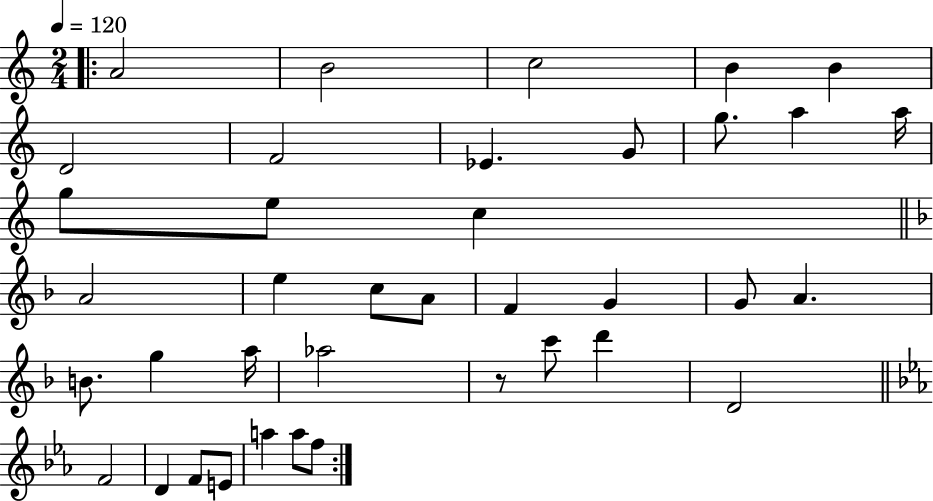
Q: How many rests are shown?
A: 1